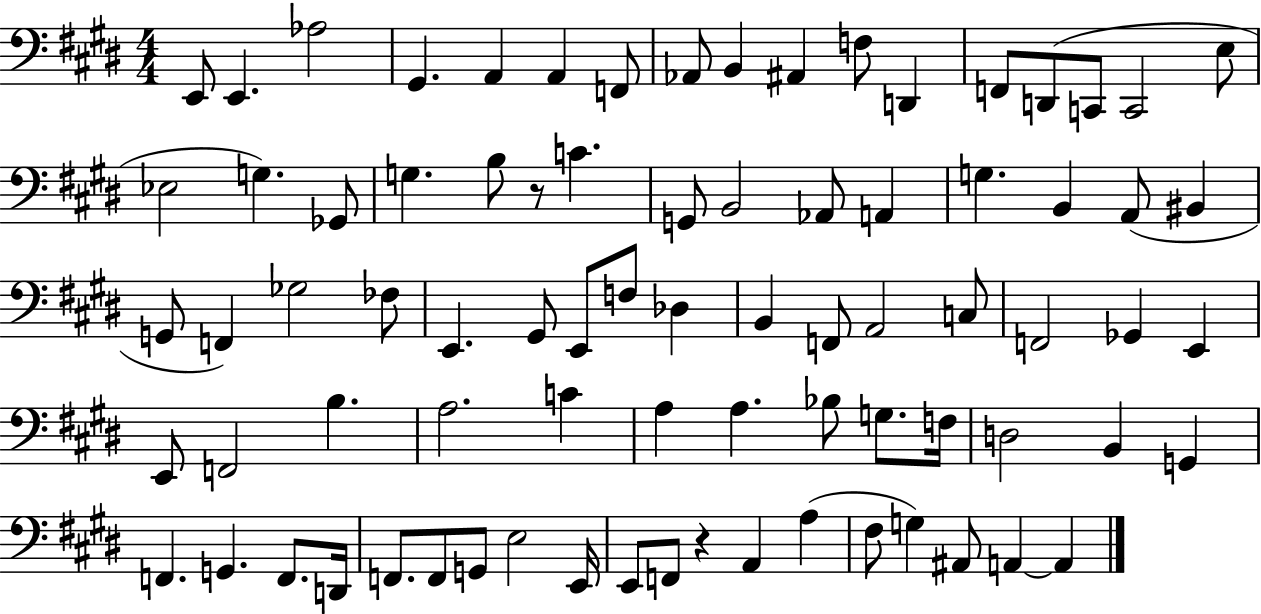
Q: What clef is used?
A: bass